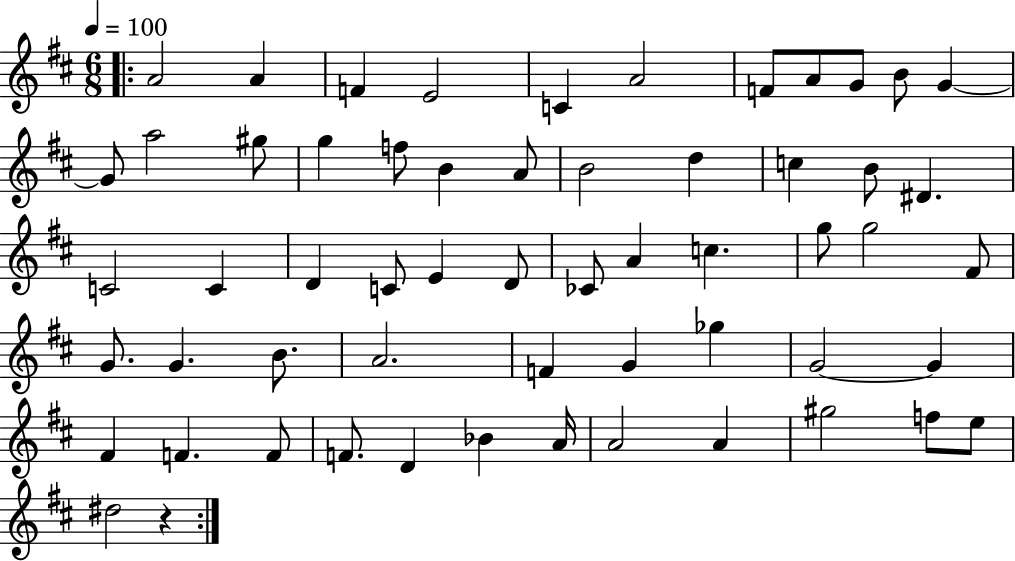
A4/h A4/q F4/q E4/h C4/q A4/h F4/e A4/e G4/e B4/e G4/q G4/e A5/h G#5/e G5/q F5/e B4/q A4/e B4/h D5/q C5/q B4/e D#4/q. C4/h C4/q D4/q C4/e E4/q D4/e Cb4/e A4/q C5/q. G5/e G5/h F#4/e G4/e. G4/q. B4/e. A4/h. F4/q G4/q Gb5/q G4/h G4/q F#4/q F4/q. F4/e F4/e. D4/q Bb4/q A4/s A4/h A4/q G#5/h F5/e E5/e D#5/h R/q